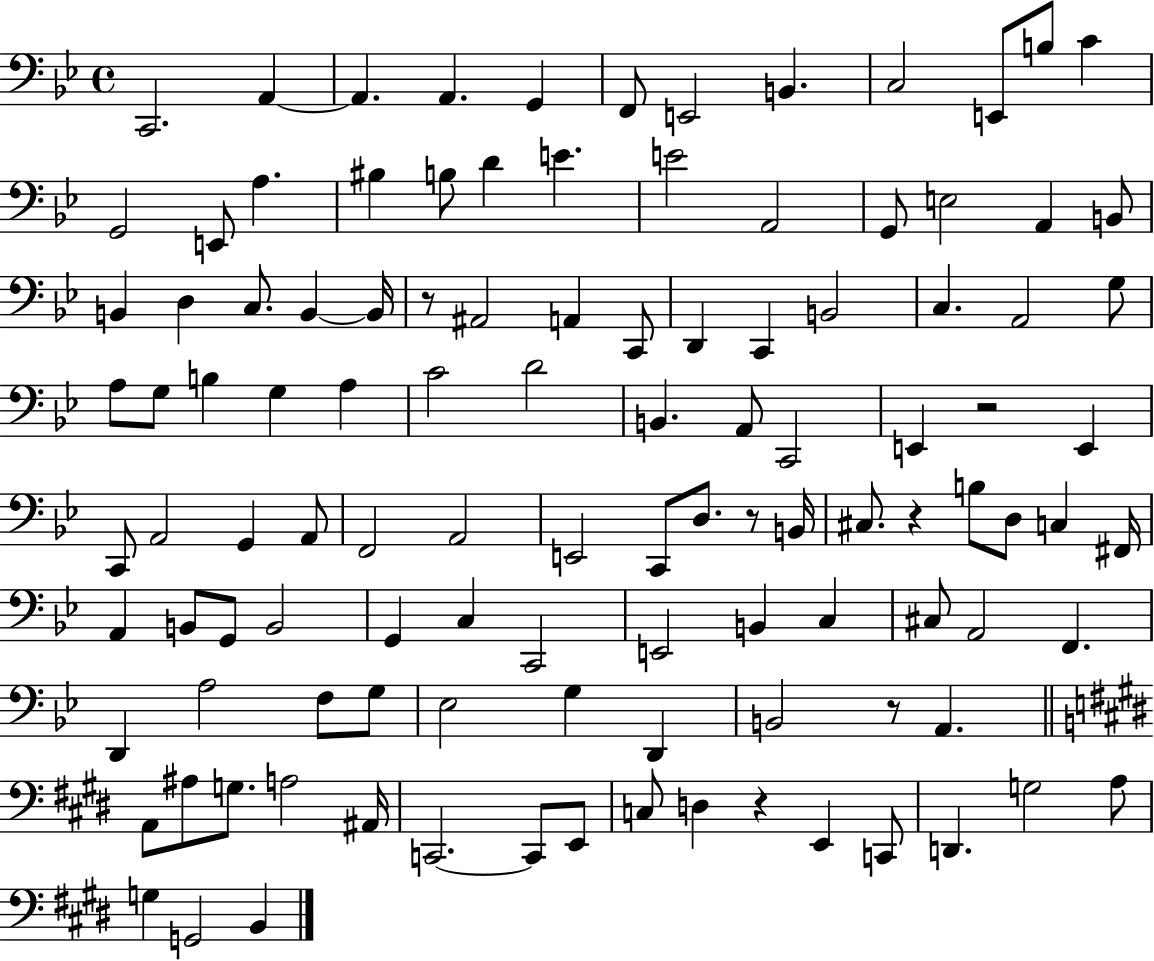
X:1
T:
M:C
L:1/8
K:Bb clef=bass
C,,6 A,,2- | A,,3 A,,3 G,,2 | F,, =E,,4 =B,,3 | C,4 =E,, =B, C2 |
G,,4 =E,, A,3 | ^B,2 =B, D2 =E3 | =E4 A,,4 | G,, =E,4 A,,2 =B,, |
=B,,2 D,2 C,3/2 =B,,2- =B,,/2 | z ^A,,4 =A,,2 C,, | D,,2 C,,2 =B,,4 | C,3 A,,4 G, |
A, G, =B,2 G,2 A,2 | C4 D4 | =B,,3 A,, C,,4 | =E,,2 z4 =E,,2 |
C,, A,,4 G,,2 A,, | F,,4 A,,4 | =E,,4 C,, D,3/2 z =B,,/2 | ^C,3/2 z2 =B, D, =C,2 ^F,,/2 |
A,,2 =B,, G,, =B,,4 | G,,2 C,2 C,,4 | =E,,4 =B,,2 C,2 | ^C, A,,4 F,,3 |
D,,2 A,4 F, G, | E,4 G,2 D,,2 | =B,,4 z A,,3 ||
K:E clef=bass
A,, ^A, =G,3/2 =A,4 ^A,,/2 | =C,,6- =C,, E,, | =C, =D,2 z2 E,,2 =C,, | =D,,3 =G,4 A, |
=G,2 =G,,4 B,,2 |]